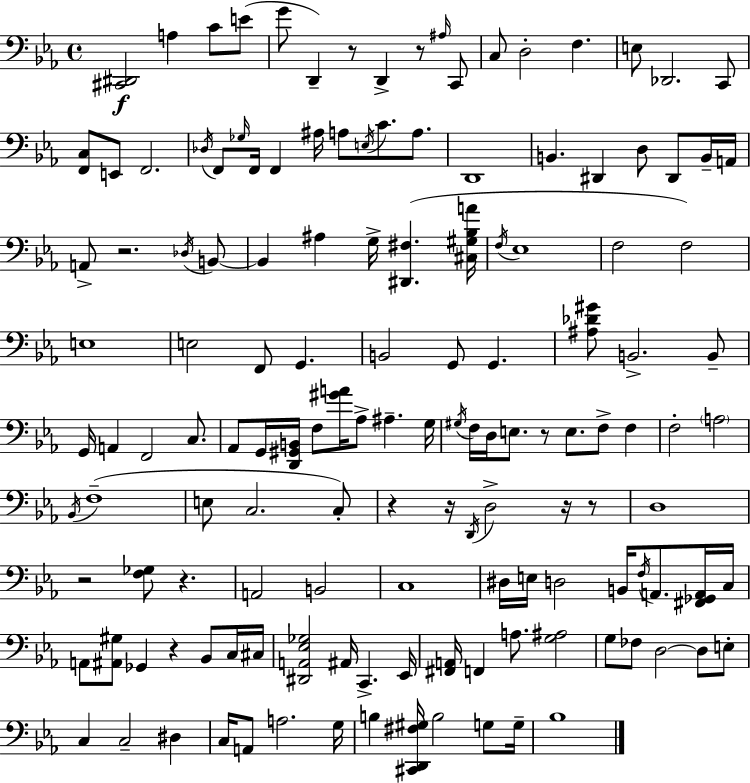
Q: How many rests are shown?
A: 11